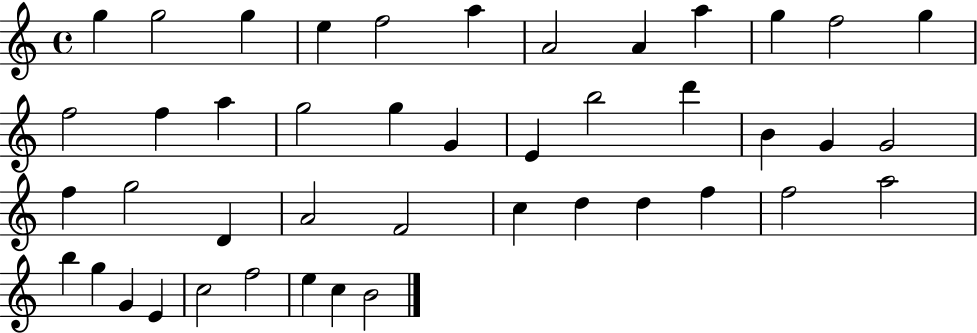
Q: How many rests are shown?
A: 0